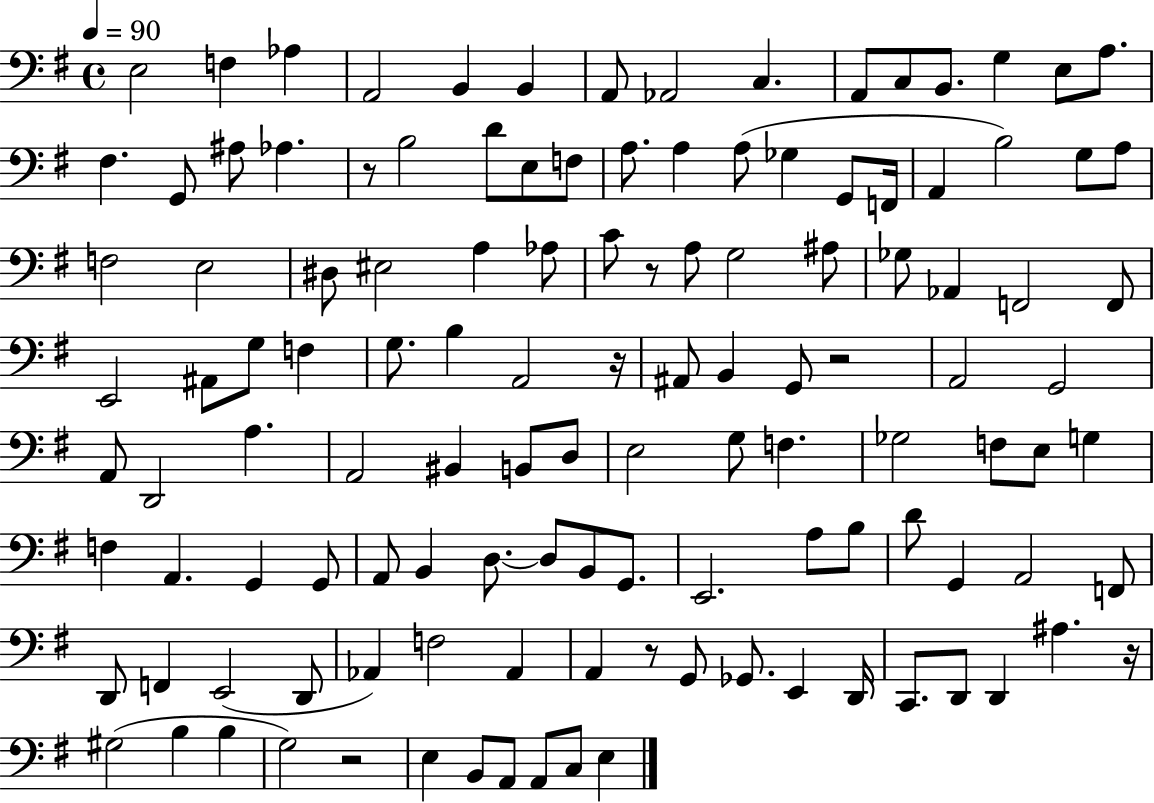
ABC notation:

X:1
T:
M:C
L:1/8
Q:1/4=90
K:G clef=bass
E,4 =F,2 _A,2 | A,,4 B,,2 B,,2 | A,, _A,,4 C,3 | A,, C, B,,3/2 G,2 E, A,3/2 |
F,3 G,, ^A, _A,3 | z B,4 D E, =F, | A,3/2 A,2 (A, _G,2 =G,, =F,,/2 | A,,2 B,4) G, A, |
=F,4 E,4 | ^D, ^E,4 A,2 _A, | C z A, G,4 ^A, | _G, _A,,2 =F,,4 =F,, |
E,,4 ^A,, G, =F,2 | G,3/2 B,2 A,,4 z/2 | ^A,, B,,2 G,, z4 | A,,4 G,,4 |
A,, D,,4 A,3 | A,,4 ^B,,2 =B,, D, | E,4 G, =F,3 | _G,4 =F, E, =G,2 |
=F,2 A,,3 G,,2 G,, | A,, B,,2 D,3/2- D, B,, G,,3/2 | E,,6 A, B, | D G,,2 A,,4 =F,, |
D,, =F,,2 (E,,4 D,, | _A,,2) =F,4 _A,,2 | A,,2 z G,, _G,,3/2 E,,2 D,,/2 | C,,3/2 D,, D,,2 ^A,3 z/2 |
(^G,4 B,2 B,2 | G,4) z4 | E,2 B,, A,, A,, C, E,2 |]